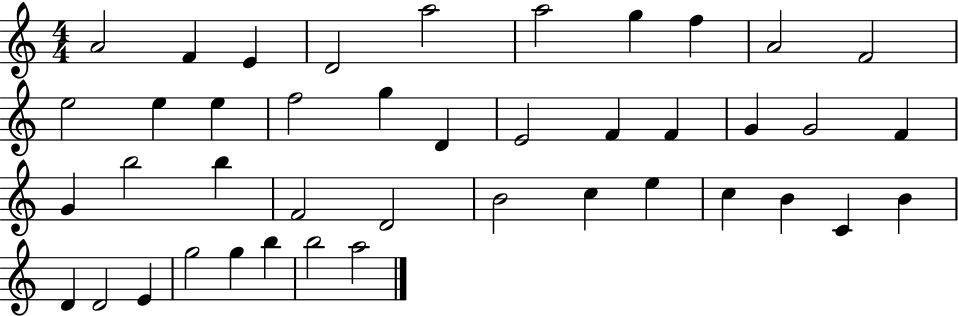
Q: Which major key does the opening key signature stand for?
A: C major